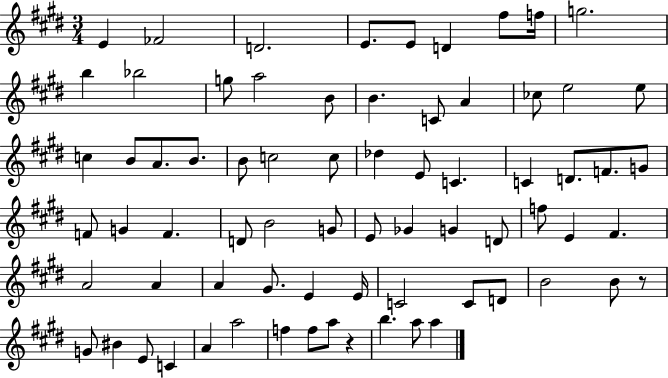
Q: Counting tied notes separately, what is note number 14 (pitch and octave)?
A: B4